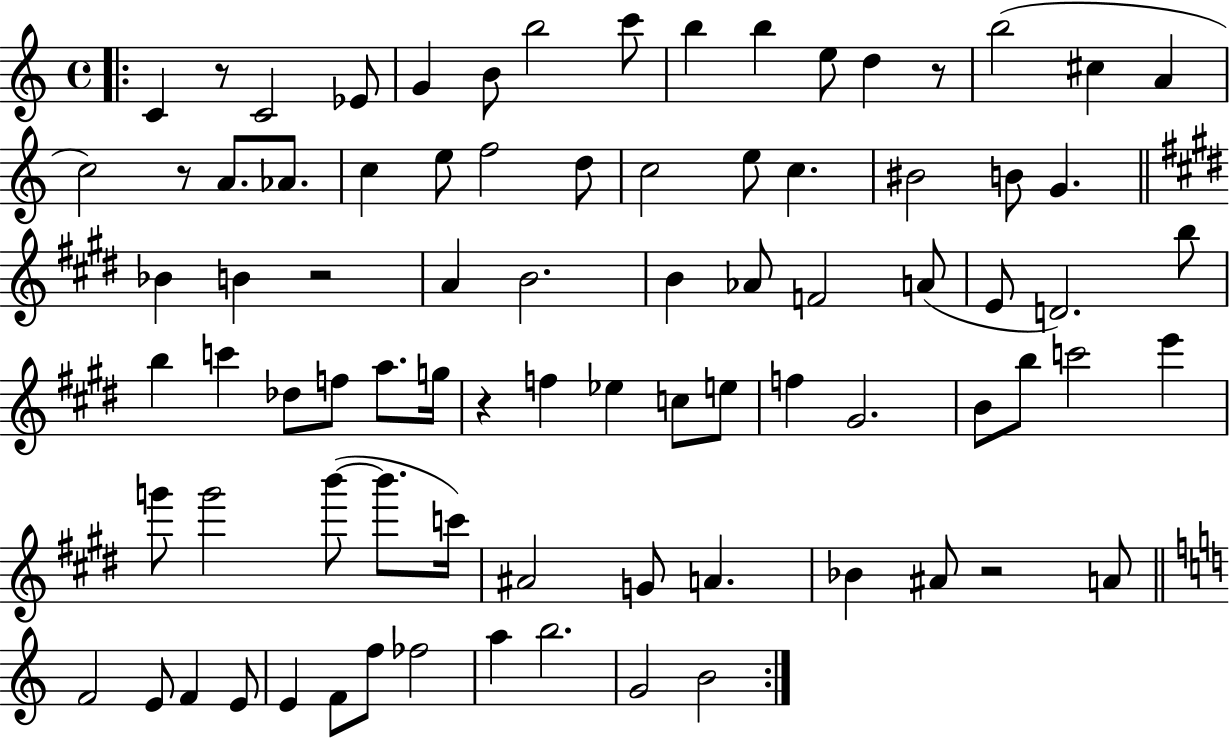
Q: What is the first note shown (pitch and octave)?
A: C4